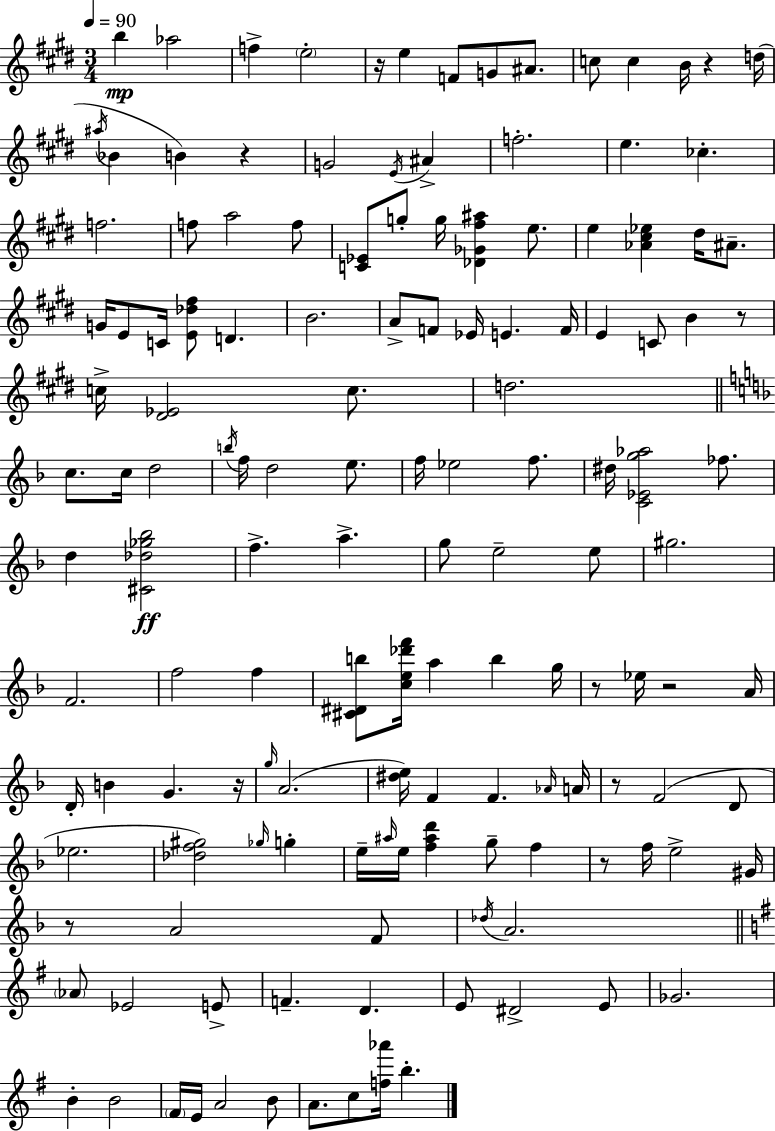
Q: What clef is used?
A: treble